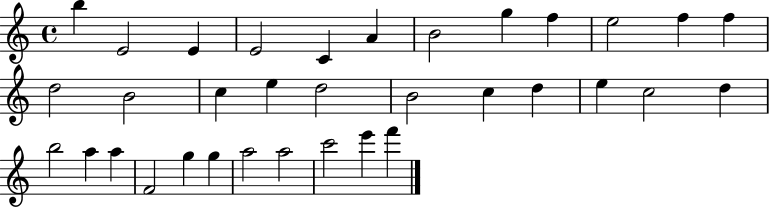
X:1
T:
M:C
L:1/8
K:C
b2 E4 E2 | E4 C2 A2 | B4 g2 f2 | e4 f2 f2 |
d4 B4 | c2 e2 d4 | B4 c2 d2 | e2 c4 d2 |
b4 a2 a2 | F4 g2 g2 | a4 a4 | c'4 e'2 f'2 |]